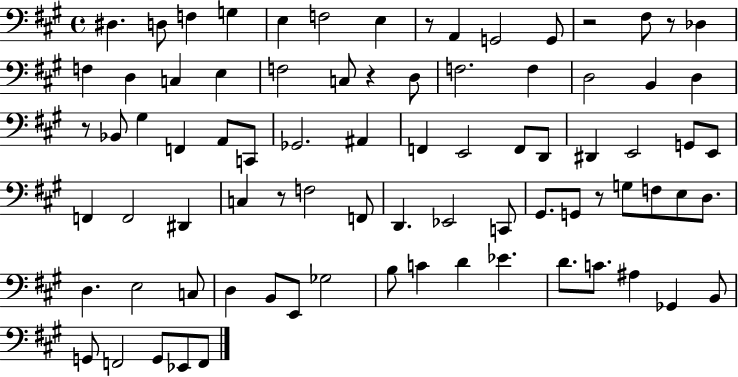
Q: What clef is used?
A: bass